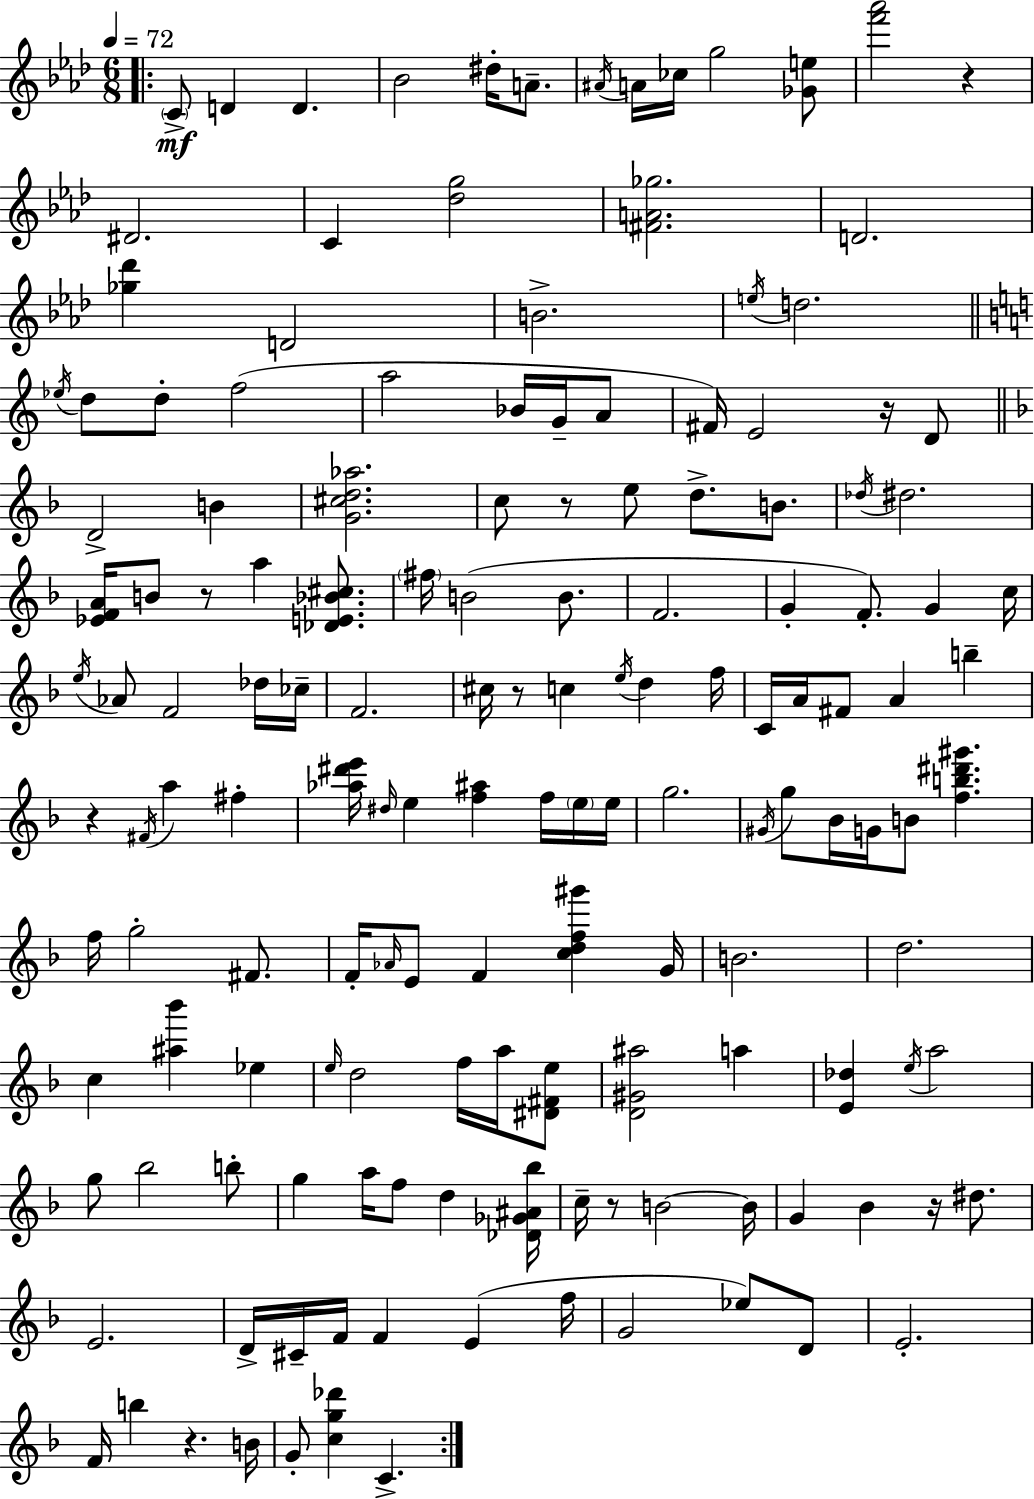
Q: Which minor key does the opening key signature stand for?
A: F minor